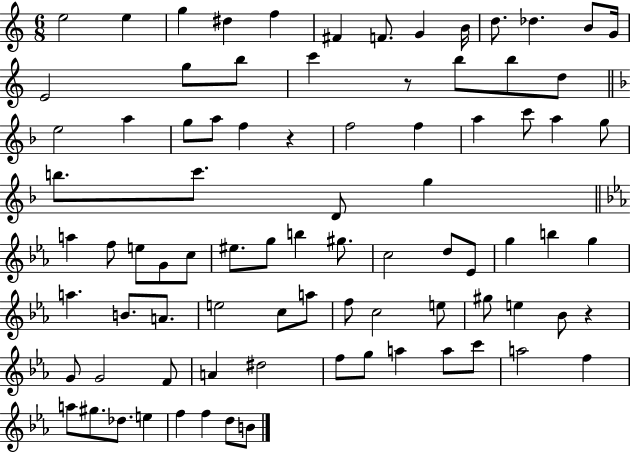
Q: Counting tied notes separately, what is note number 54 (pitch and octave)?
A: E5